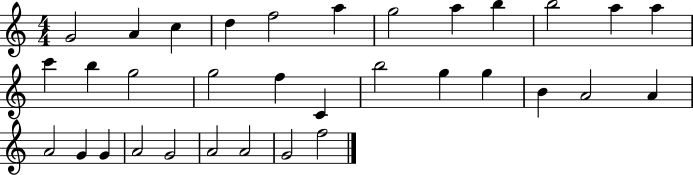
{
  \clef treble
  \numericTimeSignature
  \time 4/4
  \key c \major
  g'2 a'4 c''4 | d''4 f''2 a''4 | g''2 a''4 b''4 | b''2 a''4 a''4 | \break c'''4 b''4 g''2 | g''2 f''4 c'4 | b''2 g''4 g''4 | b'4 a'2 a'4 | \break a'2 g'4 g'4 | a'2 g'2 | a'2 a'2 | g'2 f''2 | \break \bar "|."
}